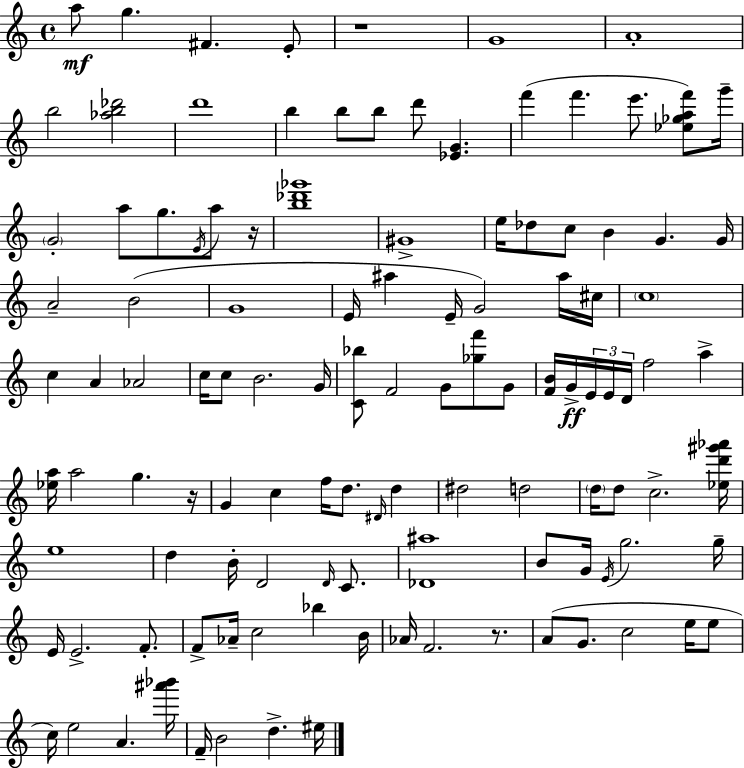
X:1
T:
M:C
L:1/8
K:C
!mf!a g3 ^F3 .E | z8 | G8 | .A8 |
b4 [_ab_d']4 | d'8 | b2 b b d' [_EG]3 | (f'2 f'3 e'3/2 [_e_gaf']) !tenuto!=g'/2 |
.G4 a g3/2 {/E/2} a z/2 | [b_d'_g']8 | !accent!^G8 | e/2 _d c B2 G3 G/2 |
!tenuto!A4 (B4 | G8 | E/2 ^a2 !tenuto!E/2 G4) ^a/2 ^c/2 | c8 |
c2 A2 _A4 | c/2 c B6 G/2 | [C_b] F4 G [_gf'] =G | [FB]/2 !ff!!accent!G/2 (3E/2 E/2 D/2 f4 !accent!a2 |
[_ea]/2 a4 g3 z/2 | G2 c2 f/2 d3/2 {^D/2} =d2 | ^d4 =d4 | d/2 d !accent!c6 [_ed'^g'_a']/2 |
e8 | d2 .B/2 D4 {D/2} C3/2 | [_D^a]8 | B G/2 {/E/2} g6 !tenuto!g/2 |
E/2 !accent!E6 .F3/2 | !accent!F !tenuto!_A/2 c4 _b2 =B/2 | _A/2 F6 z3/2 | (A G3/2 c4 e/2 e |
c/2) e4 A3 [^a'_b']/2 | !tenuto!F/2 B4 !accent!d3 ^e/2 |]